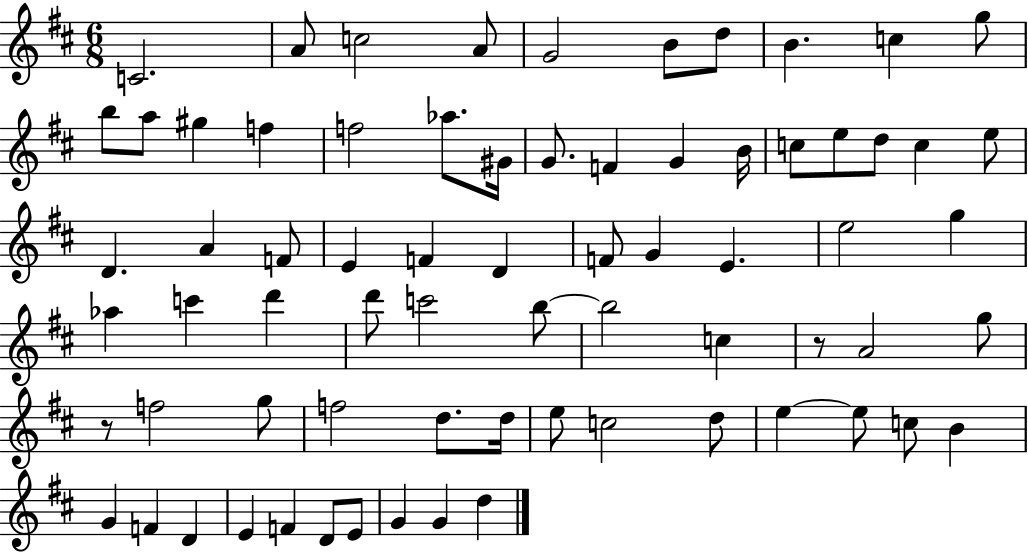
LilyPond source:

{
  \clef treble
  \numericTimeSignature
  \time 6/8
  \key d \major
  c'2. | a'8 c''2 a'8 | g'2 b'8 d''8 | b'4. c''4 g''8 | \break b''8 a''8 gis''4 f''4 | f''2 aes''8. gis'16 | g'8. f'4 g'4 b'16 | c''8 e''8 d''8 c''4 e''8 | \break d'4. a'4 f'8 | e'4 f'4 d'4 | f'8 g'4 e'4. | e''2 g''4 | \break aes''4 c'''4 d'''4 | d'''8 c'''2 b''8~ | b''2 c''4 | r8 a'2 g''8 | \break r8 f''2 g''8 | f''2 d''8. d''16 | e''8 c''2 d''8 | e''4~ e''8 c''8 b'4 | \break g'4 f'4 d'4 | e'4 f'4 d'8 e'8 | g'4 g'4 d''4 | \bar "|."
}